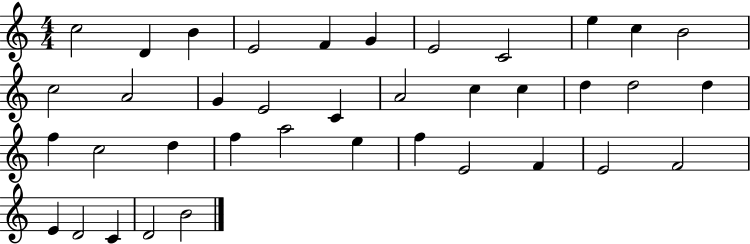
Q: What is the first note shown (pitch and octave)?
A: C5